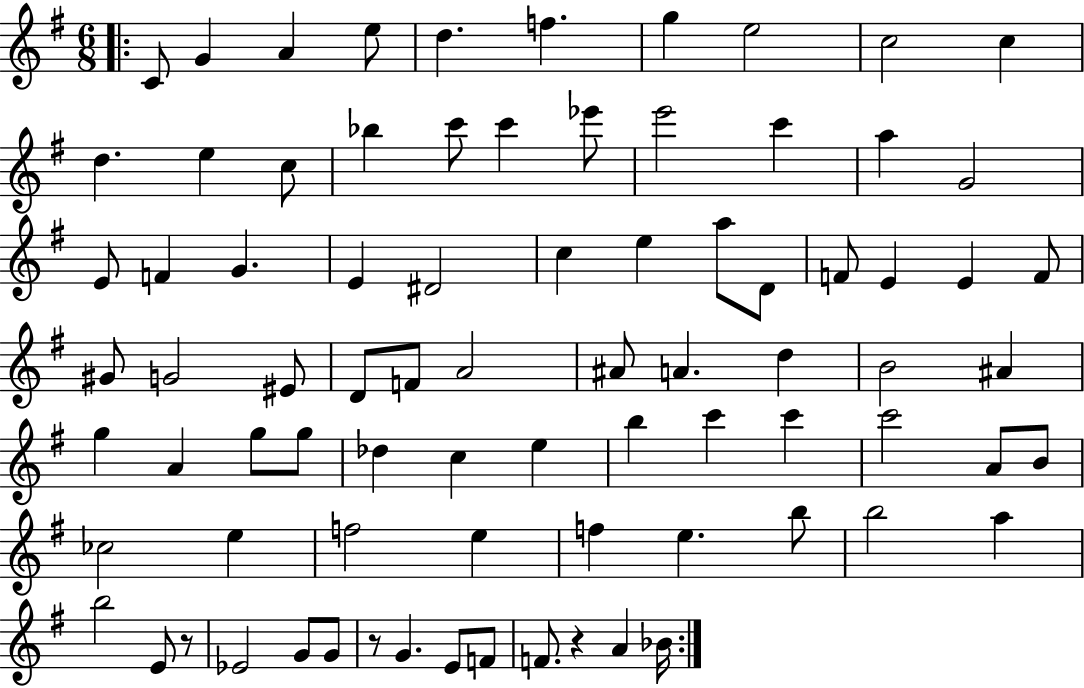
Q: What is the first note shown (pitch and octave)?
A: C4